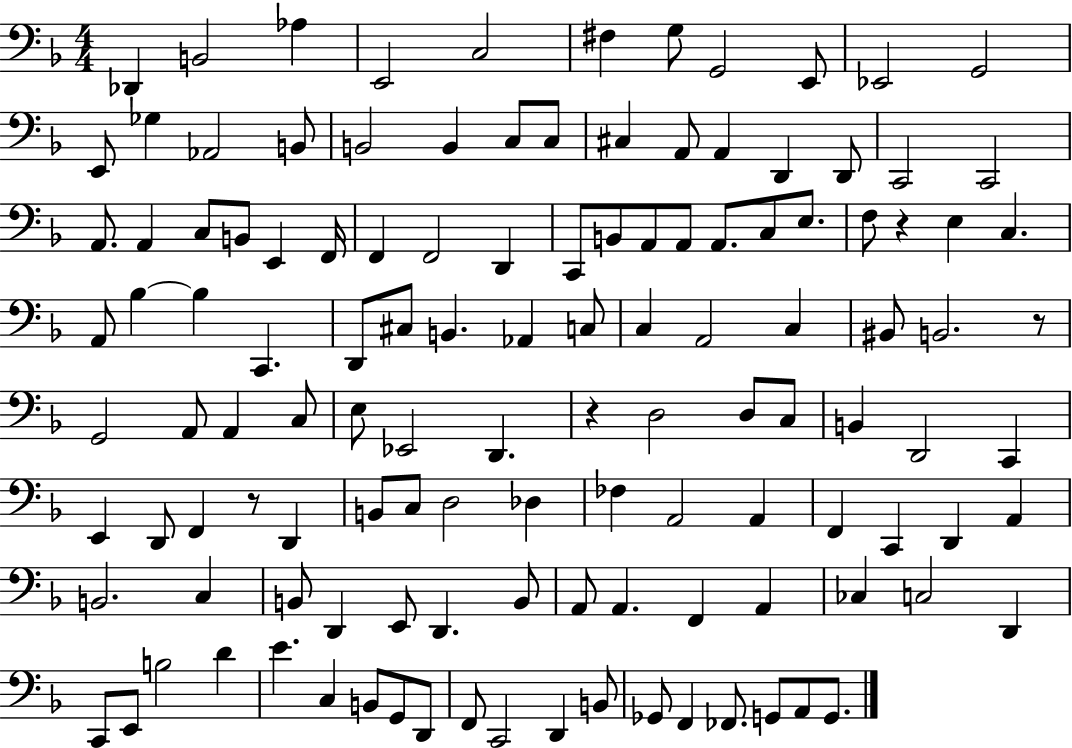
Db2/q B2/h Ab3/q E2/h C3/h F#3/q G3/e G2/h E2/e Eb2/h G2/h E2/e Gb3/q Ab2/h B2/e B2/h B2/q C3/e C3/e C#3/q A2/e A2/q D2/q D2/e C2/h C2/h A2/e. A2/q C3/e B2/e E2/q F2/s F2/q F2/h D2/q C2/e B2/e A2/e A2/e A2/e. C3/e E3/e. F3/e R/q E3/q C3/q. A2/e Bb3/q Bb3/q C2/q. D2/e C#3/e B2/q. Ab2/q C3/e C3/q A2/h C3/q B#2/e B2/h. R/e G2/h A2/e A2/q C3/e E3/e Eb2/h D2/q. R/q D3/h D3/e C3/e B2/q D2/h C2/q E2/q D2/e F2/q R/e D2/q B2/e C3/e D3/h Db3/q Fb3/q A2/h A2/q F2/q C2/q D2/q A2/q B2/h. C3/q B2/e D2/q E2/e D2/q. B2/e A2/e A2/q. F2/q A2/q Cb3/q C3/h D2/q C2/e E2/e B3/h D4/q E4/q. C3/q B2/e G2/e D2/e F2/e C2/h D2/q B2/e Gb2/e F2/q Fb2/e. G2/e A2/e G2/e.